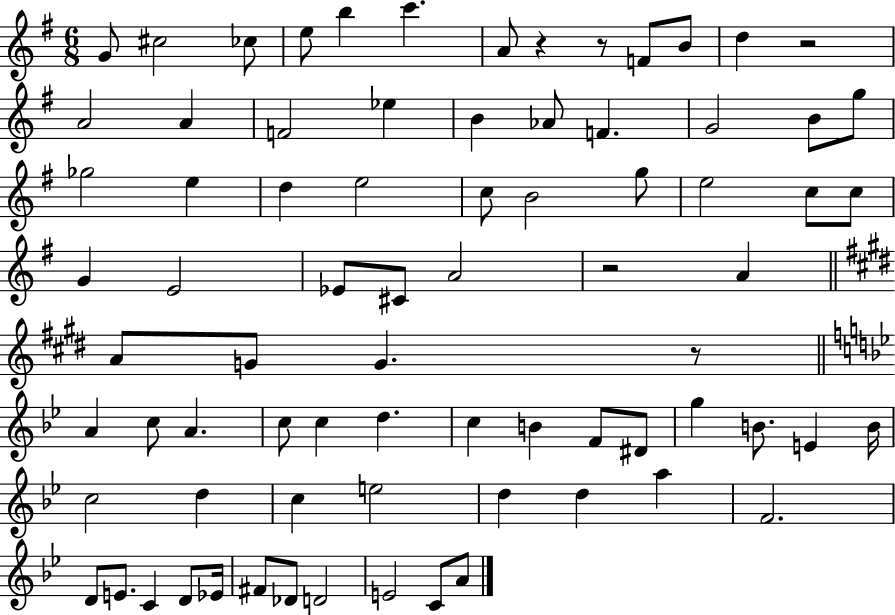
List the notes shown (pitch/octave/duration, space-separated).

G4/e C#5/h Cb5/e E5/e B5/q C6/q. A4/e R/q R/e F4/e B4/e D5/q R/h A4/h A4/q F4/h Eb5/q B4/q Ab4/e F4/q. G4/h B4/e G5/e Gb5/h E5/q D5/q E5/h C5/e B4/h G5/e E5/h C5/e C5/e G4/q E4/h Eb4/e C#4/e A4/h R/h A4/q A4/e G4/e G4/q. R/e A4/q C5/e A4/q. C5/e C5/q D5/q. C5/q B4/q F4/e D#4/e G5/q B4/e. E4/q B4/s C5/h D5/q C5/q E5/h D5/q D5/q A5/q F4/h. D4/e E4/e. C4/q D4/e Eb4/s F#4/e Db4/e D4/h E4/h C4/e A4/e